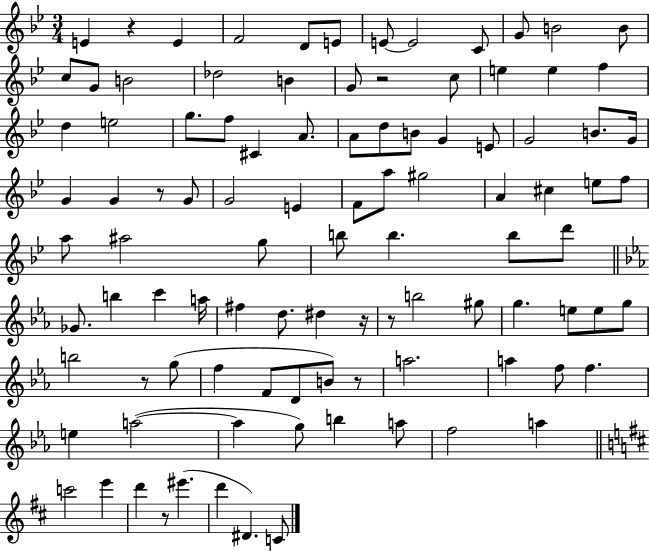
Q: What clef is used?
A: treble